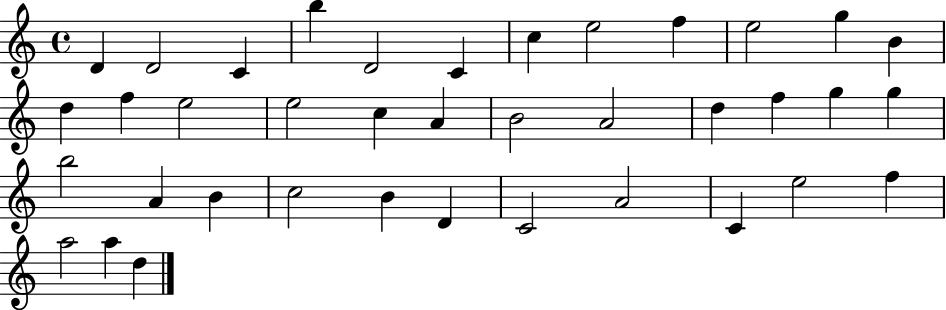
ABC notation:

X:1
T:
M:C
L:1/8
K:C
D2 D4 C2 | b2 D4 C2 | c2 e4 f2 | e4 g2 B2 |
d2 f2 e4 | e4 c2 A2 | B4 A4 | d2 f2 g2 g2 |
b4 A2 B2 | c4 B2 D2 | C4 A4 | C2 e4 f2 |
a4 a2 d2 |]